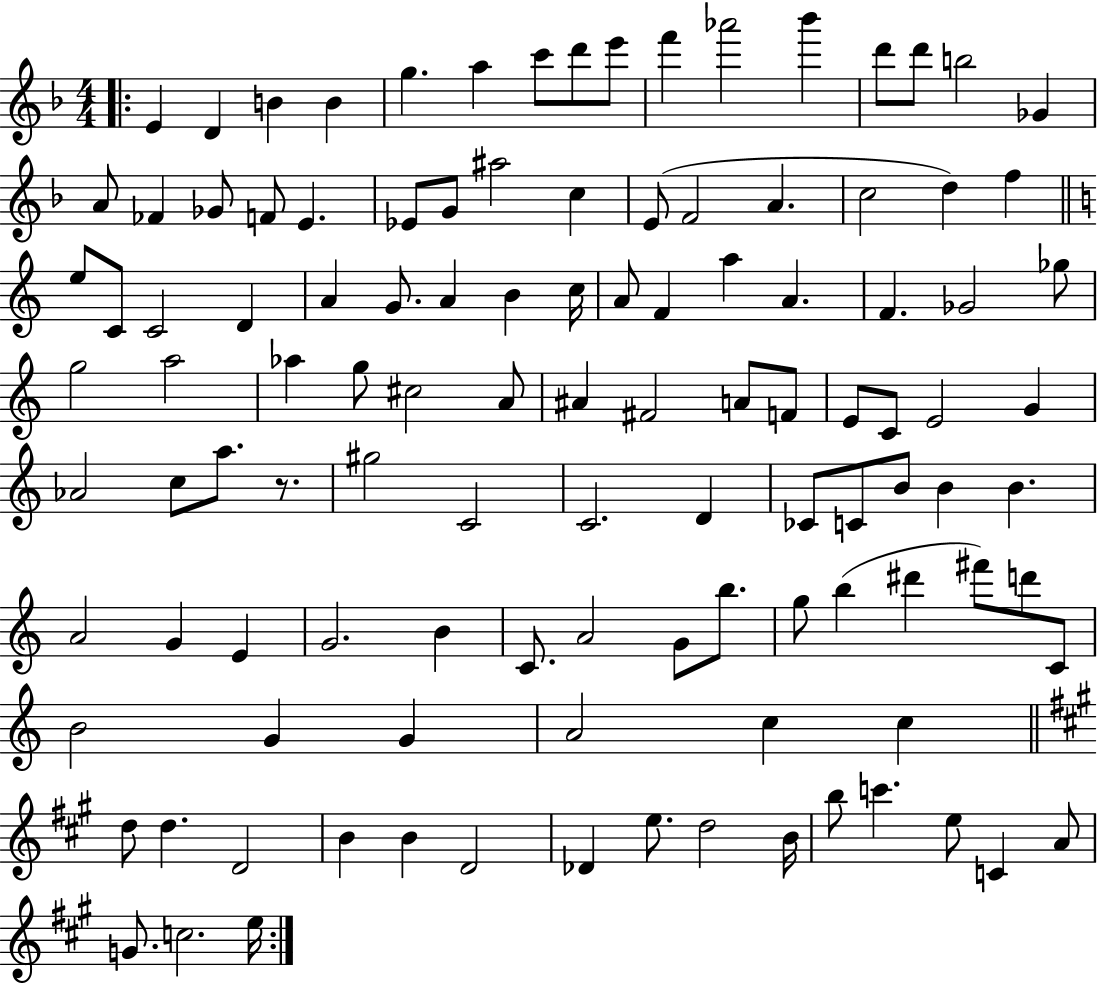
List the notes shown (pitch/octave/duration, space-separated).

E4/q D4/q B4/q B4/q G5/q. A5/q C6/e D6/e E6/e F6/q Ab6/h Bb6/q D6/e D6/e B5/h Gb4/q A4/e Fb4/q Gb4/e F4/e E4/q. Eb4/e G4/e A#5/h C5/q E4/e F4/h A4/q. C5/h D5/q F5/q E5/e C4/e C4/h D4/q A4/q G4/e. A4/q B4/q C5/s A4/e F4/q A5/q A4/q. F4/q. Gb4/h Gb5/e G5/h A5/h Ab5/q G5/e C#5/h A4/e A#4/q F#4/h A4/e F4/e E4/e C4/e E4/h G4/q Ab4/h C5/e A5/e. R/e. G#5/h C4/h C4/h. D4/q Cb4/e C4/e B4/e B4/q B4/q. A4/h G4/q E4/q G4/h. B4/q C4/e. A4/h G4/e B5/e. G5/e B5/q D#6/q F#6/e D6/e C4/e B4/h G4/q G4/q A4/h C5/q C5/q D5/e D5/q. D4/h B4/q B4/q D4/h Db4/q E5/e. D5/h B4/s B5/e C6/q. E5/e C4/q A4/e G4/e. C5/h. E5/s